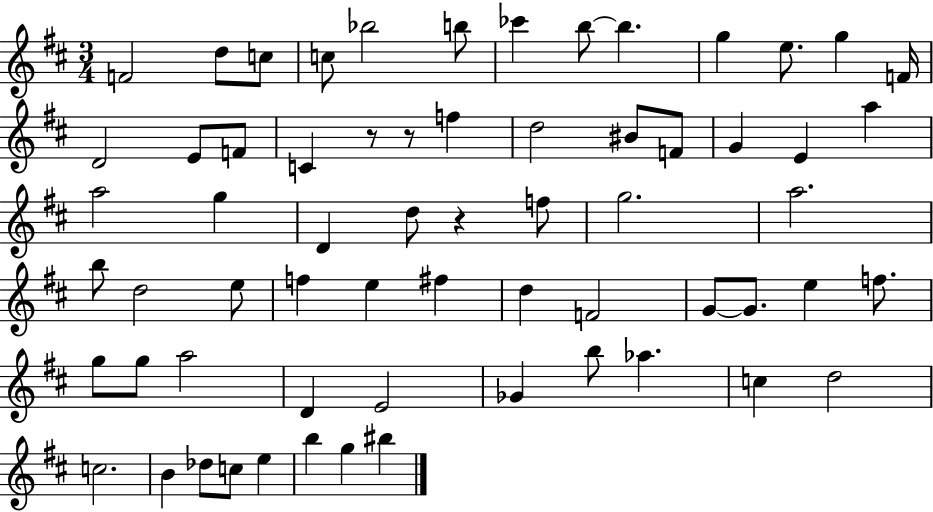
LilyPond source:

{
  \clef treble
  \numericTimeSignature
  \time 3/4
  \key d \major
  f'2 d''8 c''8 | c''8 bes''2 b''8 | ces'''4 b''8~ b''4. | g''4 e''8. g''4 f'16 | \break d'2 e'8 f'8 | c'4 r8 r8 f''4 | d''2 bis'8 f'8 | g'4 e'4 a''4 | \break a''2 g''4 | d'4 d''8 r4 f''8 | g''2. | a''2. | \break b''8 d''2 e''8 | f''4 e''4 fis''4 | d''4 f'2 | g'8~ g'8. e''4 f''8. | \break g''8 g''8 a''2 | d'4 e'2 | ges'4 b''8 aes''4. | c''4 d''2 | \break c''2. | b'4 des''8 c''8 e''4 | b''4 g''4 bis''4 | \bar "|."
}